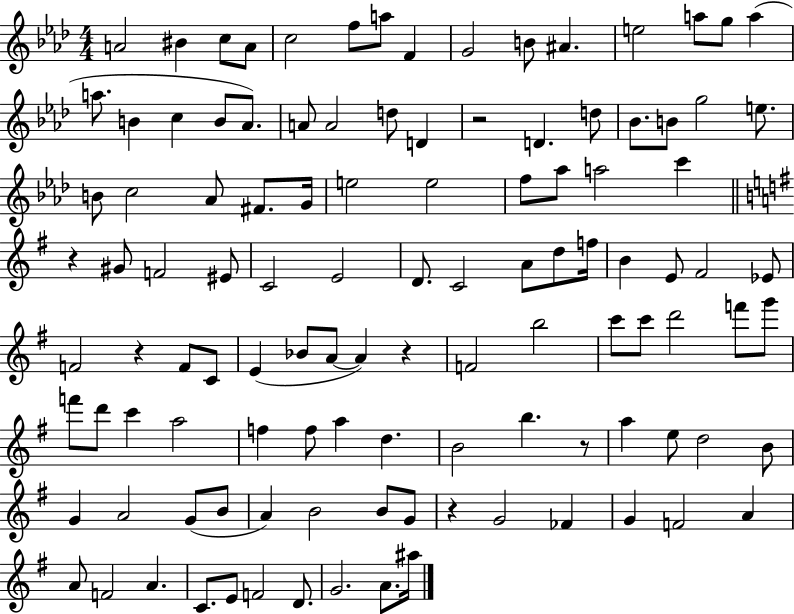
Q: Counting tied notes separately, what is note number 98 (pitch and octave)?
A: F4